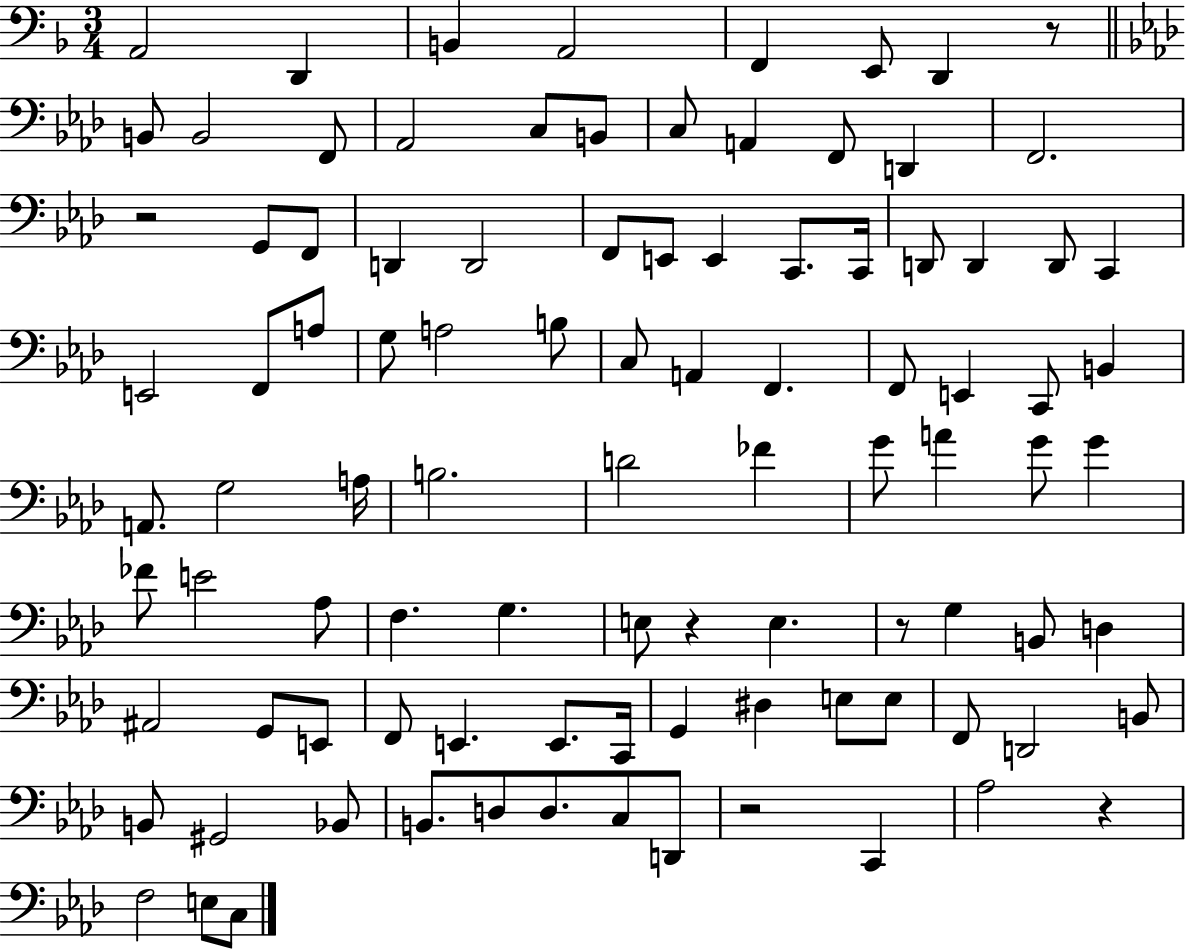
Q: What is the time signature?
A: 3/4